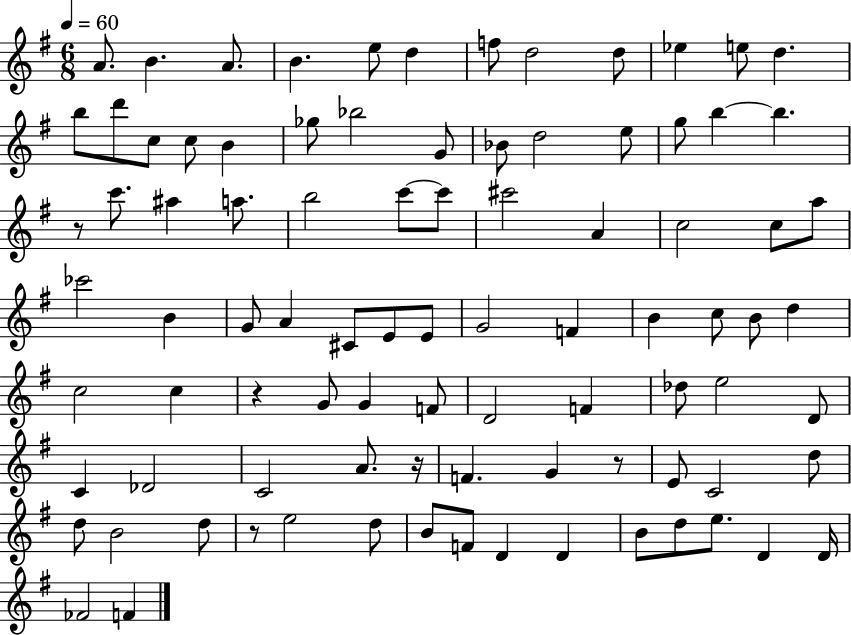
X:1
T:
M:6/8
L:1/8
Q:1/4=60
K:G
A3/2 B3 A3/2 | B3 e d2 | =f d4 d | _e2 =e d3 |
b d' c c B2 | _g _b4 =G | _B d4 e | g b2- b3 |
z c'3/2 ^a2 =a3/2 | b4 c'- c' | ^c'4 A2 | c4 c a |
_c'4 B2 | G A2 ^C E E | G4 =F2 | B2 c B d2 |
c4 c2 | z2 G G2 =F | D4 =F2 | _d e4 =D |
C2 _D4 | C4 A3/2 z/2 | =F3 G2 z | E C4 d |
d B4 d | z e4 d | B =F D2 D2 | B d e3/2 D2 D/2 |
_F4 =F2 |]